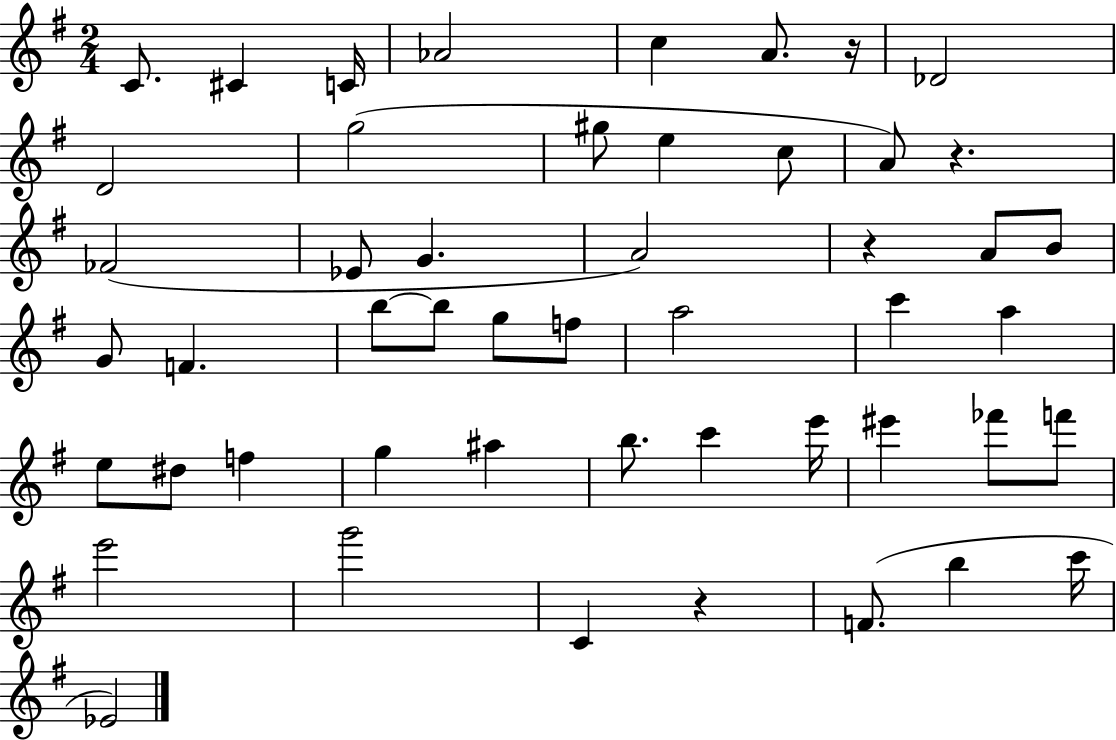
{
  \clef treble
  \numericTimeSignature
  \time 2/4
  \key g \major
  c'8. cis'4 c'16 | aes'2 | c''4 a'8. r16 | des'2 | \break d'2 | g''2( | gis''8 e''4 c''8 | a'8) r4. | \break fes'2( | ees'8 g'4. | a'2) | r4 a'8 b'8 | \break g'8 f'4. | b''8~ b''8 g''8 f''8 | a''2 | c'''4 a''4 | \break e''8 dis''8 f''4 | g''4 ais''4 | b''8. c'''4 e'''16 | eis'''4 fes'''8 f'''8 | \break e'''2 | g'''2 | c'4 r4 | f'8.( b''4 c'''16 | \break ees'2) | \bar "|."
}